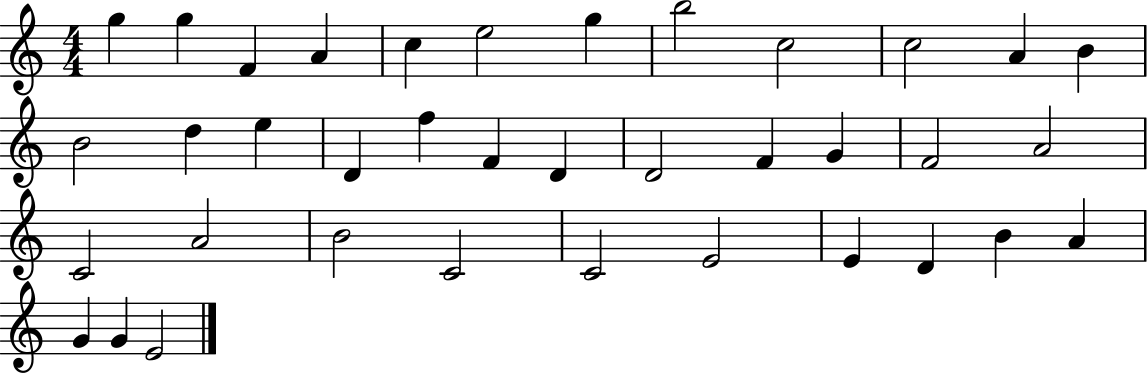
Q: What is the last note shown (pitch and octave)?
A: E4